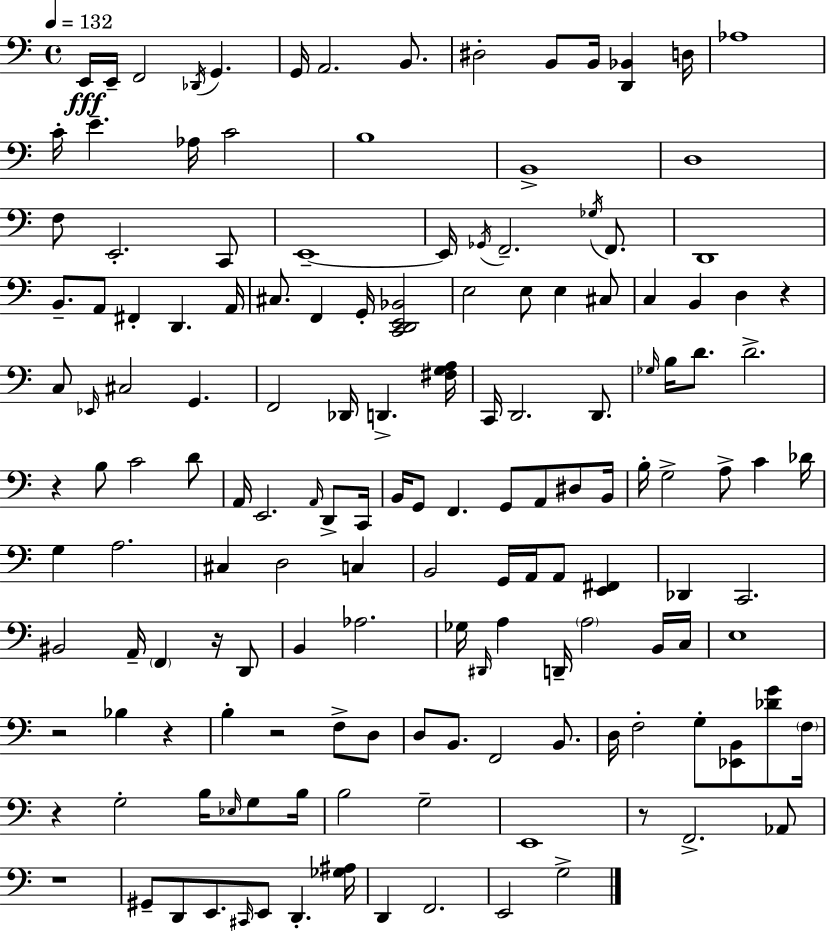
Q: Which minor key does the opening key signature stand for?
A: A minor